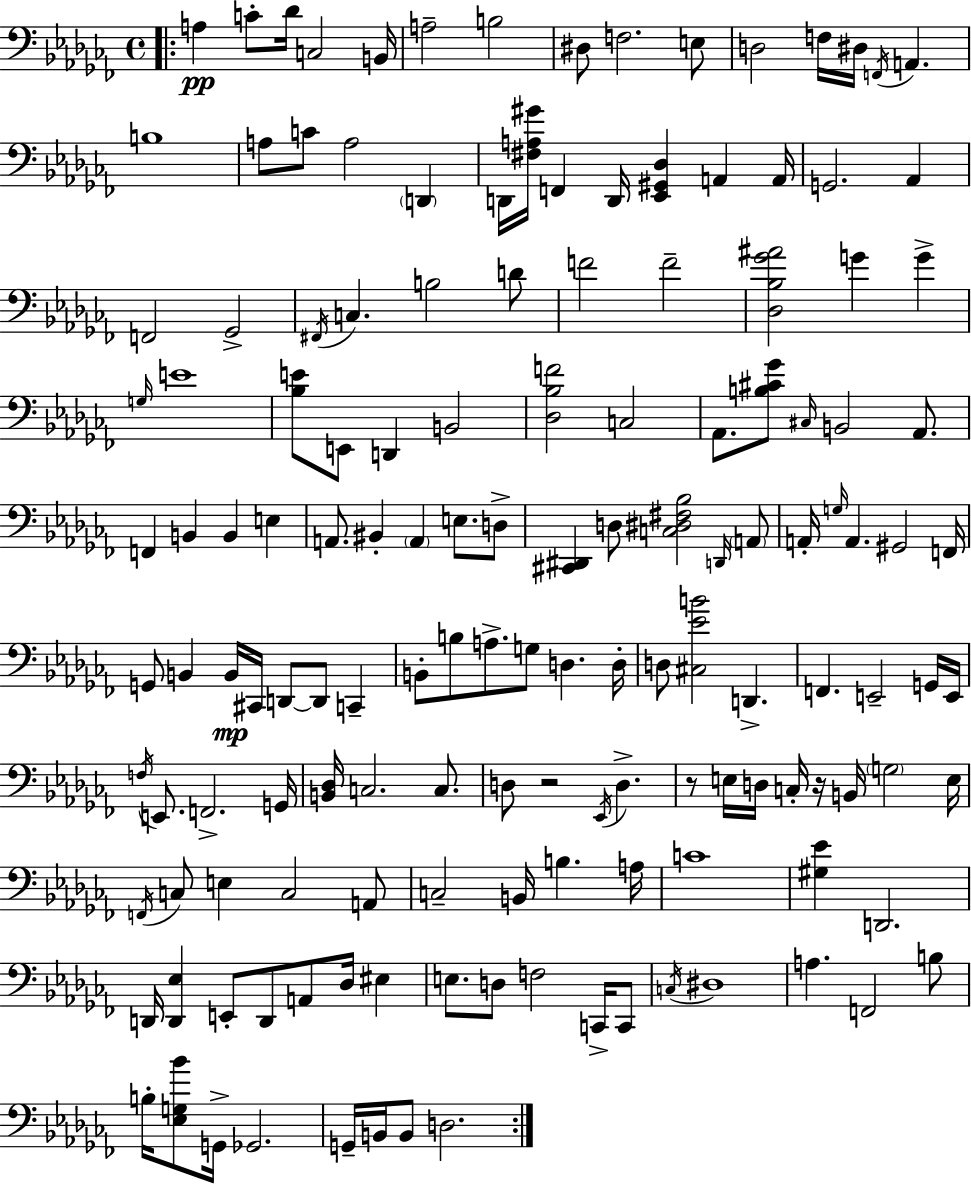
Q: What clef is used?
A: bass